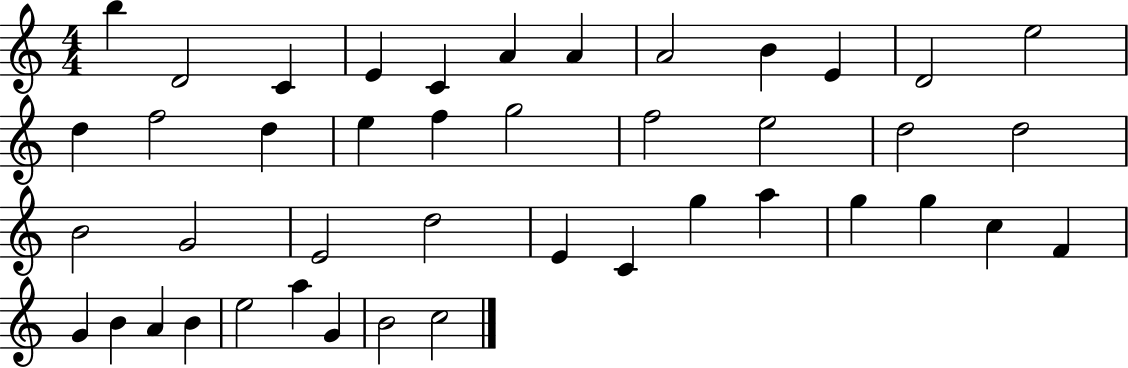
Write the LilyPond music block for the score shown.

{
  \clef treble
  \numericTimeSignature
  \time 4/4
  \key c \major
  b''4 d'2 c'4 | e'4 c'4 a'4 a'4 | a'2 b'4 e'4 | d'2 e''2 | \break d''4 f''2 d''4 | e''4 f''4 g''2 | f''2 e''2 | d''2 d''2 | \break b'2 g'2 | e'2 d''2 | e'4 c'4 g''4 a''4 | g''4 g''4 c''4 f'4 | \break g'4 b'4 a'4 b'4 | e''2 a''4 g'4 | b'2 c''2 | \bar "|."
}